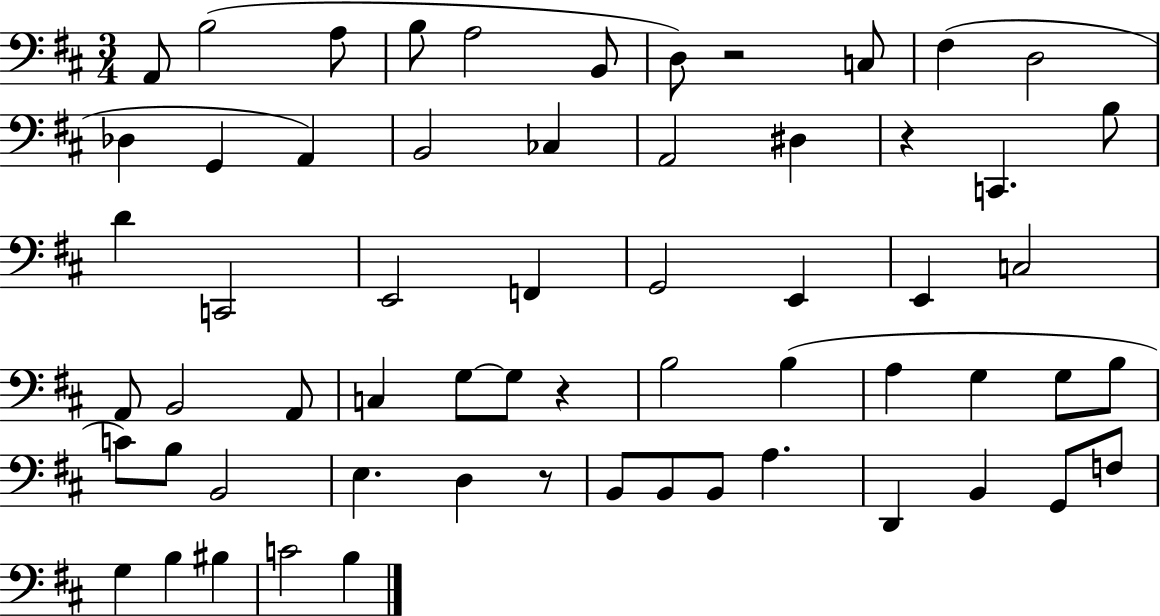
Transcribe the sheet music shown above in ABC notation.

X:1
T:
M:3/4
L:1/8
K:D clef=bass
A,, (B,4 A, | B, A,4 B,, | D,) z4 =C, | (F,2 D,4 |
_D,2 G,,2 A,,2) | B,,4 _C,2 | A,,4 ^D,2 | z2 =C,,3 B, |
D2 =C,,4 | E,,4 =F,,2 | G,,4 E,,2 | E,,2 =C,4 |
A,, B,,4 A,, | =C,2 G,- G, z2 | B,4 (B,2 | A,2 G,2 G, B, |
=C) B, B,,4 | E,3 D,2 z | B,, B,, B,, A,3 | D,,2 B,,2 G,, =F, |
G,2 B,2 ^B,2 | =C4 B,2 |]